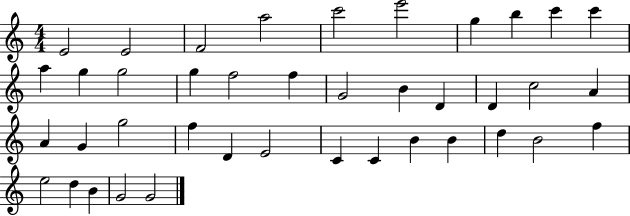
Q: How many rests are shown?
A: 0